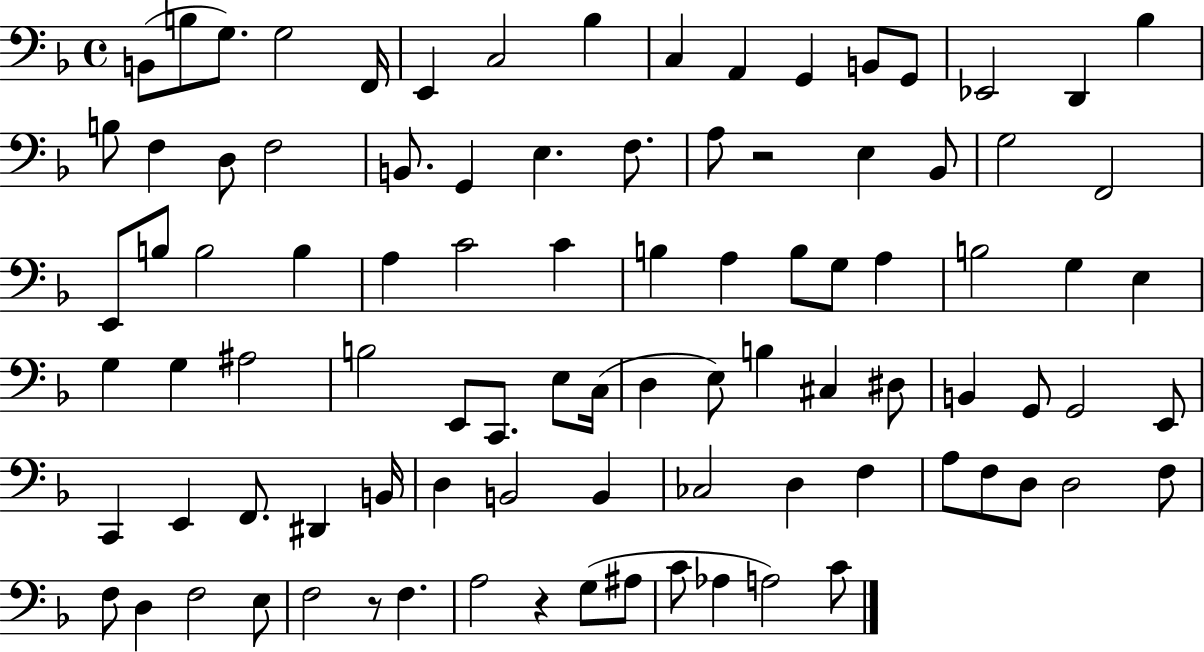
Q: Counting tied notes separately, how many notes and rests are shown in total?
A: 93